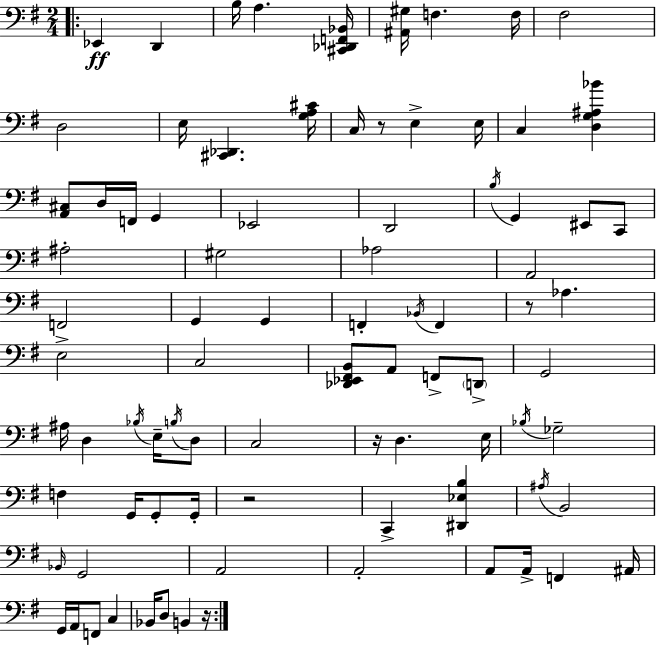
{
  \clef bass
  \numericTimeSignature
  \time 2/4
  \key e \minor
  \repeat volta 2 { \bar ".|:" ees,4\ff d,4 | b16 a4. <cis, des, f, bes,>16 | <ais, gis>16 f4. f16 | fis2 | \break d2 | e16 <cis, des,>4. <g a cis'>16 | c16 r8 e4-> e16 | c4 <d g ais bes'>4 | \break <a, cis>8 d16 f,16 g,4 | ees,2 | d,2 | \acciaccatura { b16 } g,4 eis,8 c,8 | \break ais2-. | gis2 | aes2 | a,2 | \break f,2 | g,4 g,4 | f,4-. \acciaccatura { bes,16 } f,4 | r8 aes4. | \break e2-> | c2 | <des, ees, fis, b,>8 a,8 f,8-> \parenthesize d,8-> | g,2 | \break ais16 d4 \acciaccatura { bes16 } e16-- \acciaccatura { b16 } d8 | c2 | r16 d4. e16 | \acciaccatura { bes16 } ges2-- | \break f4 g,16 g,8-. g,16-. | r2 | c,4-> <dis, ees b>4 | \acciaccatura { ais16 } b,2 | \break \grace { bes,16 } g,2 | a,2 | a,2-. | a,8 a,16-> f,4 ais,16 | \break g,16 a,16 f,8 c4 | bes,16 d8 b,4 r16 | }
}